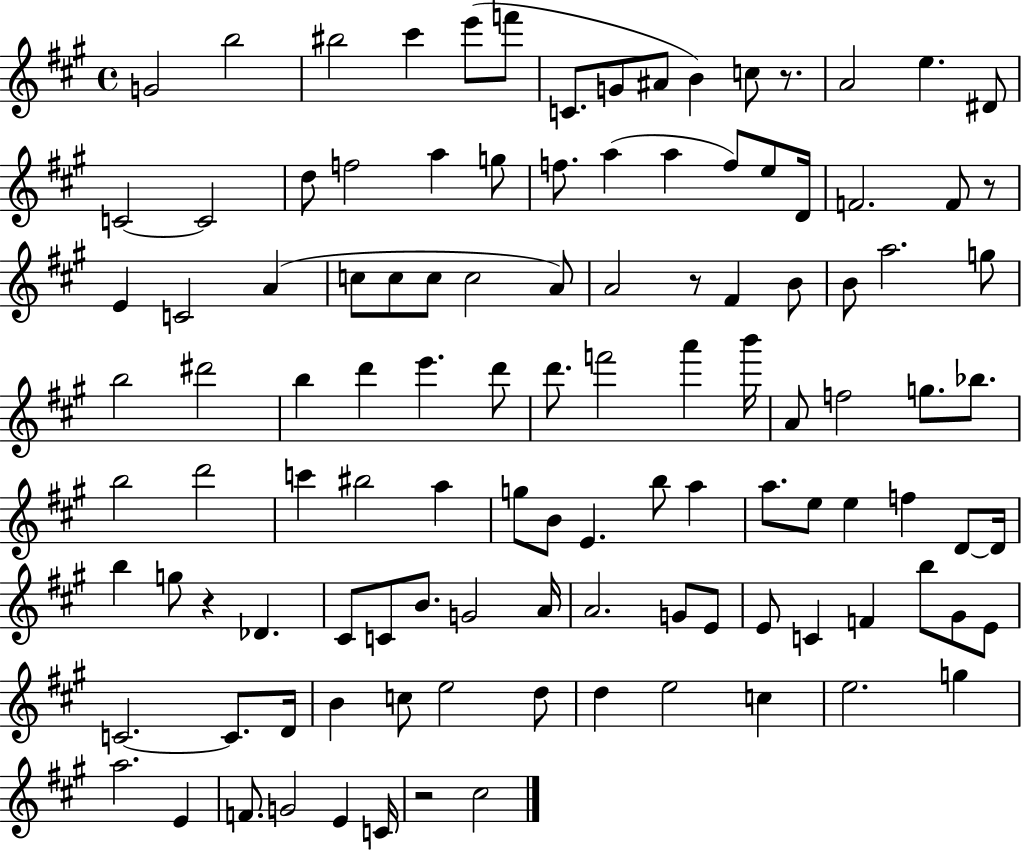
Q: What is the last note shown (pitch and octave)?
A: C#5